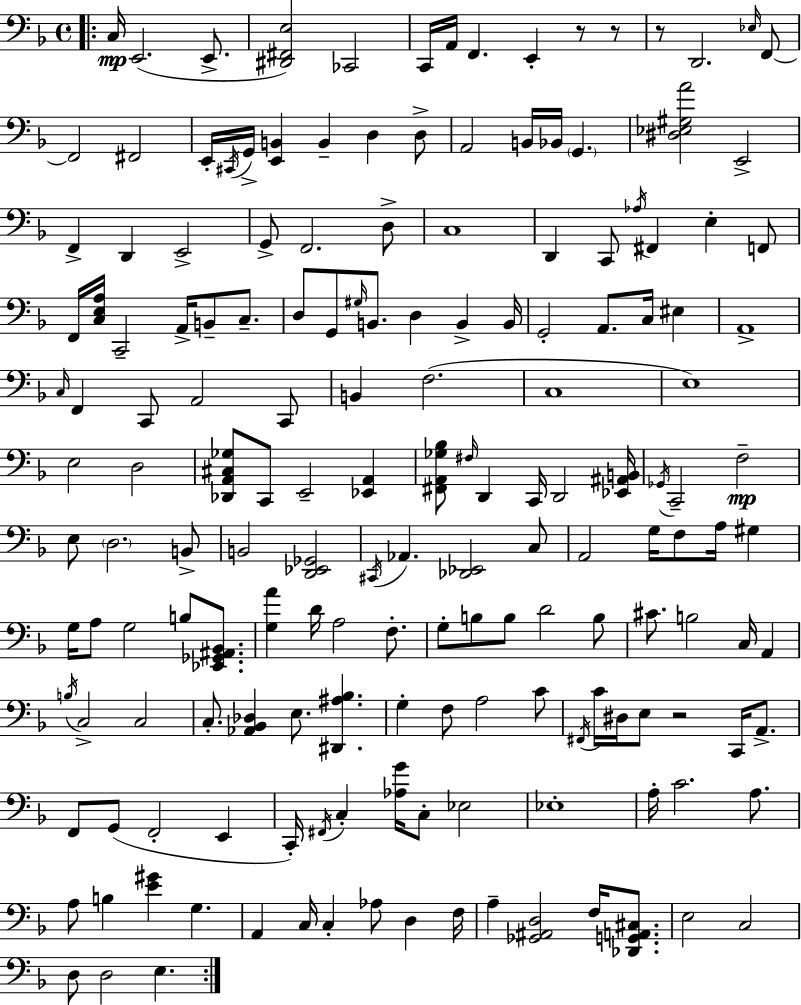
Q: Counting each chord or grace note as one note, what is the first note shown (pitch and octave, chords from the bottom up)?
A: C3